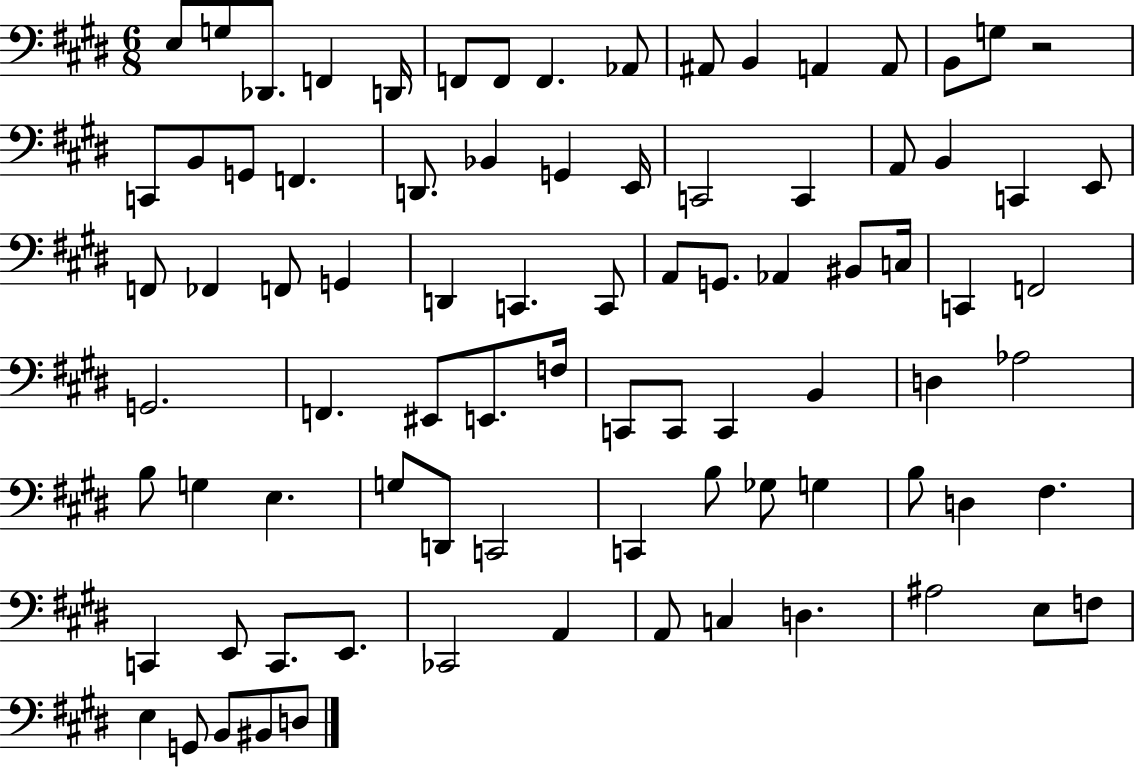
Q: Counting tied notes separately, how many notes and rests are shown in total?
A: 85